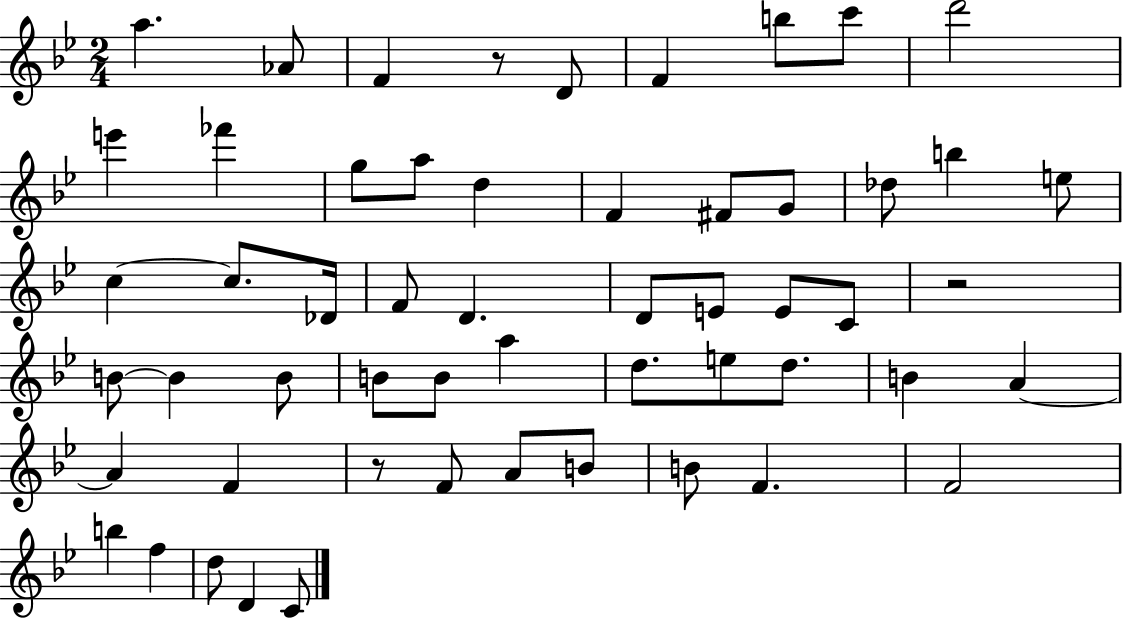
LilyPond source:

{
  \clef treble
  \numericTimeSignature
  \time 2/4
  \key bes \major
  a''4. aes'8 | f'4 r8 d'8 | f'4 b''8 c'''8 | d'''2 | \break e'''4 fes'''4 | g''8 a''8 d''4 | f'4 fis'8 g'8 | des''8 b''4 e''8 | \break c''4~ c''8. des'16 | f'8 d'4. | d'8 e'8 e'8 c'8 | r2 | \break b'8~ b'4 b'8 | b'8 b'8 a''4 | d''8. e''8 d''8. | b'4 a'4~ | \break a'4 f'4 | r8 f'8 a'8 b'8 | b'8 f'4. | f'2 | \break b''4 f''4 | d''8 d'4 c'8 | \bar "|."
}